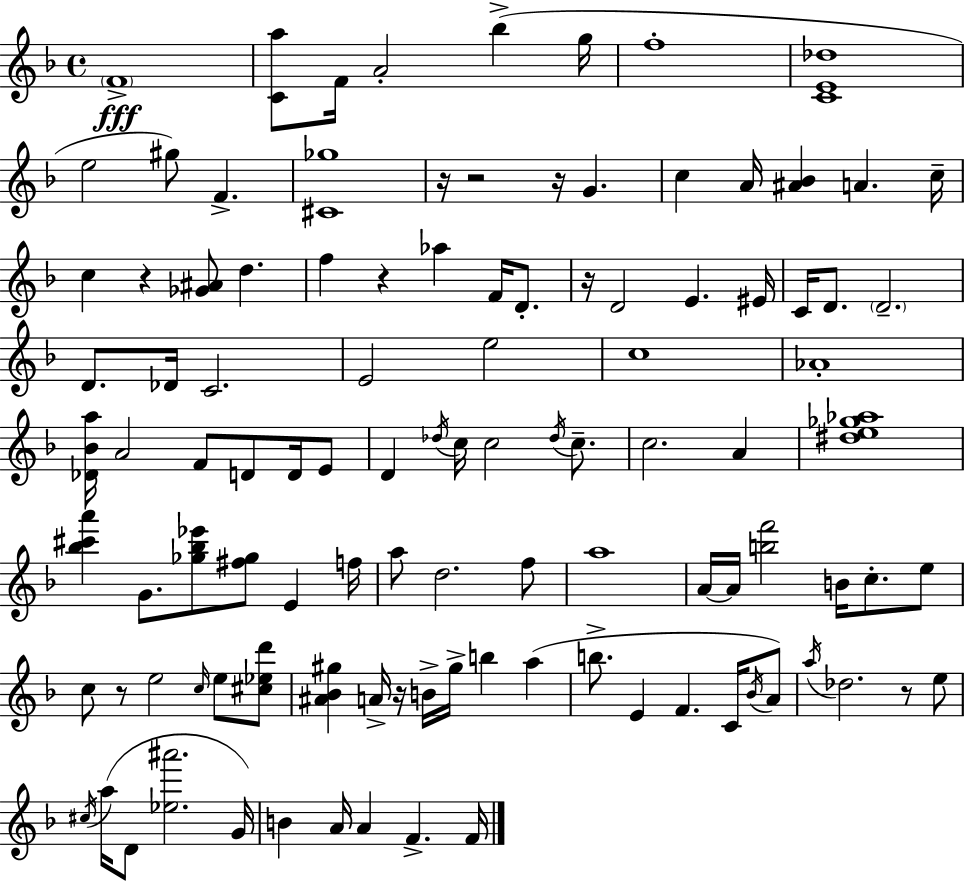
F4/w [C4,A5]/e F4/s A4/h Bb5/q G5/s F5/w [C4,E4,Db5]/w E5/h G#5/e F4/q. [C#4,Gb5]/w R/s R/h R/s G4/q. C5/q A4/s [A#4,Bb4]/q A4/q. C5/s C5/q R/q [Gb4,A#4]/e D5/q. F5/q R/q Ab5/q F4/s D4/e. R/s D4/h E4/q. E#4/s C4/s D4/e. D4/h. D4/e. Db4/s C4/h. E4/h E5/h C5/w Ab4/w [Db4,Bb4,A5]/s A4/h F4/e D4/e D4/s E4/e D4/q {Db5/s} C5/s C5/h {Db5/s} C5/e. C5/h. A4/q [D#5,E5,Gb5,Ab5]/w [Bb5,C#6,A6]/q G4/e. [Gb5,Bb5,Eb6]/e [F#5,Gb5]/e E4/q F5/s A5/e D5/h. F5/e A5/w A4/s A4/s [B5,F6]/h B4/s C5/e. E5/e C5/e R/e E5/h {C5/s} E5/e [C#5,Eb5,D6]/e [A#4,Bb4,G#5]/q A4/s R/s B4/s G#5/s B5/q A5/q B5/e. E4/q F4/q. C4/s {Bb4/s} A4/e {A5/s} Db5/h. R/e E5/e {C#5/s} A5/s D4/e [Eb5,A#6]/h. G4/s B4/q A4/s A4/q F4/q. F4/s